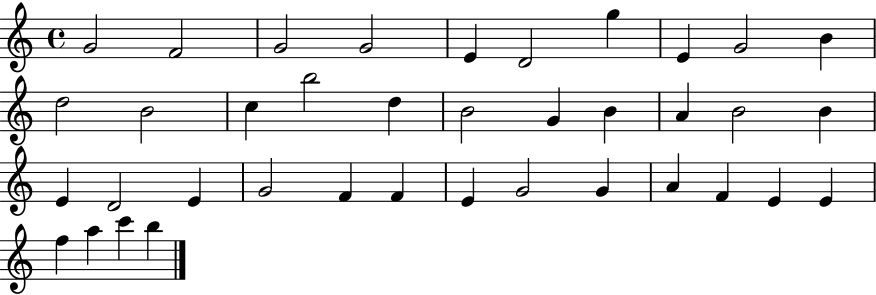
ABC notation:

X:1
T:
M:C
L:1/8
K:C
G4 F4 | G4 G4 | E2 D4 g2 | E2 G4 B2 |
d4 B4 | c2 b4 d2 | B4 G2 B2 | A2 B4 B2 |
E2 D4 E2 | G4 F2 F2 | E2 G4 G2 | A2 F2 E2 E2 |
f2 a2 c'2 b2 |]